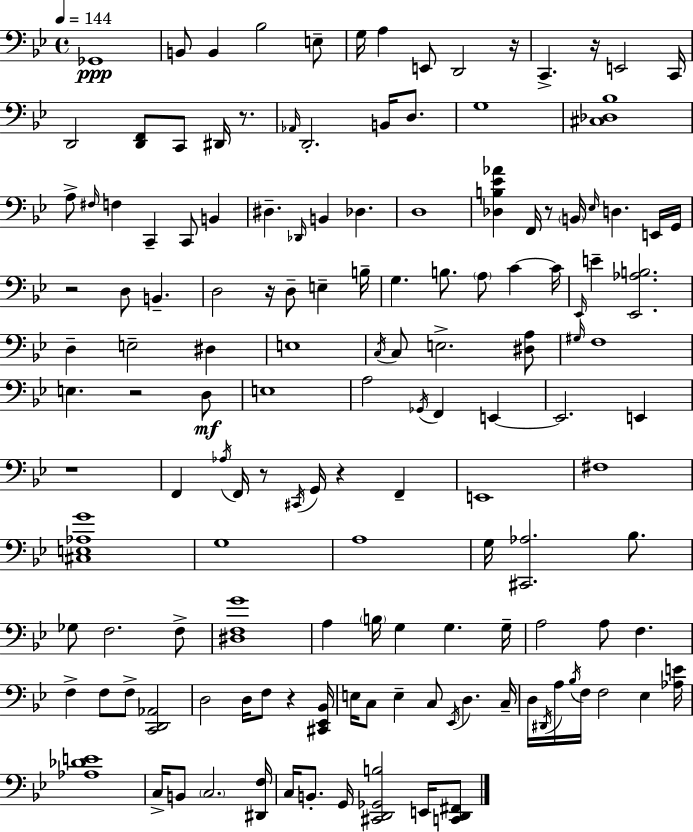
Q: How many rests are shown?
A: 11